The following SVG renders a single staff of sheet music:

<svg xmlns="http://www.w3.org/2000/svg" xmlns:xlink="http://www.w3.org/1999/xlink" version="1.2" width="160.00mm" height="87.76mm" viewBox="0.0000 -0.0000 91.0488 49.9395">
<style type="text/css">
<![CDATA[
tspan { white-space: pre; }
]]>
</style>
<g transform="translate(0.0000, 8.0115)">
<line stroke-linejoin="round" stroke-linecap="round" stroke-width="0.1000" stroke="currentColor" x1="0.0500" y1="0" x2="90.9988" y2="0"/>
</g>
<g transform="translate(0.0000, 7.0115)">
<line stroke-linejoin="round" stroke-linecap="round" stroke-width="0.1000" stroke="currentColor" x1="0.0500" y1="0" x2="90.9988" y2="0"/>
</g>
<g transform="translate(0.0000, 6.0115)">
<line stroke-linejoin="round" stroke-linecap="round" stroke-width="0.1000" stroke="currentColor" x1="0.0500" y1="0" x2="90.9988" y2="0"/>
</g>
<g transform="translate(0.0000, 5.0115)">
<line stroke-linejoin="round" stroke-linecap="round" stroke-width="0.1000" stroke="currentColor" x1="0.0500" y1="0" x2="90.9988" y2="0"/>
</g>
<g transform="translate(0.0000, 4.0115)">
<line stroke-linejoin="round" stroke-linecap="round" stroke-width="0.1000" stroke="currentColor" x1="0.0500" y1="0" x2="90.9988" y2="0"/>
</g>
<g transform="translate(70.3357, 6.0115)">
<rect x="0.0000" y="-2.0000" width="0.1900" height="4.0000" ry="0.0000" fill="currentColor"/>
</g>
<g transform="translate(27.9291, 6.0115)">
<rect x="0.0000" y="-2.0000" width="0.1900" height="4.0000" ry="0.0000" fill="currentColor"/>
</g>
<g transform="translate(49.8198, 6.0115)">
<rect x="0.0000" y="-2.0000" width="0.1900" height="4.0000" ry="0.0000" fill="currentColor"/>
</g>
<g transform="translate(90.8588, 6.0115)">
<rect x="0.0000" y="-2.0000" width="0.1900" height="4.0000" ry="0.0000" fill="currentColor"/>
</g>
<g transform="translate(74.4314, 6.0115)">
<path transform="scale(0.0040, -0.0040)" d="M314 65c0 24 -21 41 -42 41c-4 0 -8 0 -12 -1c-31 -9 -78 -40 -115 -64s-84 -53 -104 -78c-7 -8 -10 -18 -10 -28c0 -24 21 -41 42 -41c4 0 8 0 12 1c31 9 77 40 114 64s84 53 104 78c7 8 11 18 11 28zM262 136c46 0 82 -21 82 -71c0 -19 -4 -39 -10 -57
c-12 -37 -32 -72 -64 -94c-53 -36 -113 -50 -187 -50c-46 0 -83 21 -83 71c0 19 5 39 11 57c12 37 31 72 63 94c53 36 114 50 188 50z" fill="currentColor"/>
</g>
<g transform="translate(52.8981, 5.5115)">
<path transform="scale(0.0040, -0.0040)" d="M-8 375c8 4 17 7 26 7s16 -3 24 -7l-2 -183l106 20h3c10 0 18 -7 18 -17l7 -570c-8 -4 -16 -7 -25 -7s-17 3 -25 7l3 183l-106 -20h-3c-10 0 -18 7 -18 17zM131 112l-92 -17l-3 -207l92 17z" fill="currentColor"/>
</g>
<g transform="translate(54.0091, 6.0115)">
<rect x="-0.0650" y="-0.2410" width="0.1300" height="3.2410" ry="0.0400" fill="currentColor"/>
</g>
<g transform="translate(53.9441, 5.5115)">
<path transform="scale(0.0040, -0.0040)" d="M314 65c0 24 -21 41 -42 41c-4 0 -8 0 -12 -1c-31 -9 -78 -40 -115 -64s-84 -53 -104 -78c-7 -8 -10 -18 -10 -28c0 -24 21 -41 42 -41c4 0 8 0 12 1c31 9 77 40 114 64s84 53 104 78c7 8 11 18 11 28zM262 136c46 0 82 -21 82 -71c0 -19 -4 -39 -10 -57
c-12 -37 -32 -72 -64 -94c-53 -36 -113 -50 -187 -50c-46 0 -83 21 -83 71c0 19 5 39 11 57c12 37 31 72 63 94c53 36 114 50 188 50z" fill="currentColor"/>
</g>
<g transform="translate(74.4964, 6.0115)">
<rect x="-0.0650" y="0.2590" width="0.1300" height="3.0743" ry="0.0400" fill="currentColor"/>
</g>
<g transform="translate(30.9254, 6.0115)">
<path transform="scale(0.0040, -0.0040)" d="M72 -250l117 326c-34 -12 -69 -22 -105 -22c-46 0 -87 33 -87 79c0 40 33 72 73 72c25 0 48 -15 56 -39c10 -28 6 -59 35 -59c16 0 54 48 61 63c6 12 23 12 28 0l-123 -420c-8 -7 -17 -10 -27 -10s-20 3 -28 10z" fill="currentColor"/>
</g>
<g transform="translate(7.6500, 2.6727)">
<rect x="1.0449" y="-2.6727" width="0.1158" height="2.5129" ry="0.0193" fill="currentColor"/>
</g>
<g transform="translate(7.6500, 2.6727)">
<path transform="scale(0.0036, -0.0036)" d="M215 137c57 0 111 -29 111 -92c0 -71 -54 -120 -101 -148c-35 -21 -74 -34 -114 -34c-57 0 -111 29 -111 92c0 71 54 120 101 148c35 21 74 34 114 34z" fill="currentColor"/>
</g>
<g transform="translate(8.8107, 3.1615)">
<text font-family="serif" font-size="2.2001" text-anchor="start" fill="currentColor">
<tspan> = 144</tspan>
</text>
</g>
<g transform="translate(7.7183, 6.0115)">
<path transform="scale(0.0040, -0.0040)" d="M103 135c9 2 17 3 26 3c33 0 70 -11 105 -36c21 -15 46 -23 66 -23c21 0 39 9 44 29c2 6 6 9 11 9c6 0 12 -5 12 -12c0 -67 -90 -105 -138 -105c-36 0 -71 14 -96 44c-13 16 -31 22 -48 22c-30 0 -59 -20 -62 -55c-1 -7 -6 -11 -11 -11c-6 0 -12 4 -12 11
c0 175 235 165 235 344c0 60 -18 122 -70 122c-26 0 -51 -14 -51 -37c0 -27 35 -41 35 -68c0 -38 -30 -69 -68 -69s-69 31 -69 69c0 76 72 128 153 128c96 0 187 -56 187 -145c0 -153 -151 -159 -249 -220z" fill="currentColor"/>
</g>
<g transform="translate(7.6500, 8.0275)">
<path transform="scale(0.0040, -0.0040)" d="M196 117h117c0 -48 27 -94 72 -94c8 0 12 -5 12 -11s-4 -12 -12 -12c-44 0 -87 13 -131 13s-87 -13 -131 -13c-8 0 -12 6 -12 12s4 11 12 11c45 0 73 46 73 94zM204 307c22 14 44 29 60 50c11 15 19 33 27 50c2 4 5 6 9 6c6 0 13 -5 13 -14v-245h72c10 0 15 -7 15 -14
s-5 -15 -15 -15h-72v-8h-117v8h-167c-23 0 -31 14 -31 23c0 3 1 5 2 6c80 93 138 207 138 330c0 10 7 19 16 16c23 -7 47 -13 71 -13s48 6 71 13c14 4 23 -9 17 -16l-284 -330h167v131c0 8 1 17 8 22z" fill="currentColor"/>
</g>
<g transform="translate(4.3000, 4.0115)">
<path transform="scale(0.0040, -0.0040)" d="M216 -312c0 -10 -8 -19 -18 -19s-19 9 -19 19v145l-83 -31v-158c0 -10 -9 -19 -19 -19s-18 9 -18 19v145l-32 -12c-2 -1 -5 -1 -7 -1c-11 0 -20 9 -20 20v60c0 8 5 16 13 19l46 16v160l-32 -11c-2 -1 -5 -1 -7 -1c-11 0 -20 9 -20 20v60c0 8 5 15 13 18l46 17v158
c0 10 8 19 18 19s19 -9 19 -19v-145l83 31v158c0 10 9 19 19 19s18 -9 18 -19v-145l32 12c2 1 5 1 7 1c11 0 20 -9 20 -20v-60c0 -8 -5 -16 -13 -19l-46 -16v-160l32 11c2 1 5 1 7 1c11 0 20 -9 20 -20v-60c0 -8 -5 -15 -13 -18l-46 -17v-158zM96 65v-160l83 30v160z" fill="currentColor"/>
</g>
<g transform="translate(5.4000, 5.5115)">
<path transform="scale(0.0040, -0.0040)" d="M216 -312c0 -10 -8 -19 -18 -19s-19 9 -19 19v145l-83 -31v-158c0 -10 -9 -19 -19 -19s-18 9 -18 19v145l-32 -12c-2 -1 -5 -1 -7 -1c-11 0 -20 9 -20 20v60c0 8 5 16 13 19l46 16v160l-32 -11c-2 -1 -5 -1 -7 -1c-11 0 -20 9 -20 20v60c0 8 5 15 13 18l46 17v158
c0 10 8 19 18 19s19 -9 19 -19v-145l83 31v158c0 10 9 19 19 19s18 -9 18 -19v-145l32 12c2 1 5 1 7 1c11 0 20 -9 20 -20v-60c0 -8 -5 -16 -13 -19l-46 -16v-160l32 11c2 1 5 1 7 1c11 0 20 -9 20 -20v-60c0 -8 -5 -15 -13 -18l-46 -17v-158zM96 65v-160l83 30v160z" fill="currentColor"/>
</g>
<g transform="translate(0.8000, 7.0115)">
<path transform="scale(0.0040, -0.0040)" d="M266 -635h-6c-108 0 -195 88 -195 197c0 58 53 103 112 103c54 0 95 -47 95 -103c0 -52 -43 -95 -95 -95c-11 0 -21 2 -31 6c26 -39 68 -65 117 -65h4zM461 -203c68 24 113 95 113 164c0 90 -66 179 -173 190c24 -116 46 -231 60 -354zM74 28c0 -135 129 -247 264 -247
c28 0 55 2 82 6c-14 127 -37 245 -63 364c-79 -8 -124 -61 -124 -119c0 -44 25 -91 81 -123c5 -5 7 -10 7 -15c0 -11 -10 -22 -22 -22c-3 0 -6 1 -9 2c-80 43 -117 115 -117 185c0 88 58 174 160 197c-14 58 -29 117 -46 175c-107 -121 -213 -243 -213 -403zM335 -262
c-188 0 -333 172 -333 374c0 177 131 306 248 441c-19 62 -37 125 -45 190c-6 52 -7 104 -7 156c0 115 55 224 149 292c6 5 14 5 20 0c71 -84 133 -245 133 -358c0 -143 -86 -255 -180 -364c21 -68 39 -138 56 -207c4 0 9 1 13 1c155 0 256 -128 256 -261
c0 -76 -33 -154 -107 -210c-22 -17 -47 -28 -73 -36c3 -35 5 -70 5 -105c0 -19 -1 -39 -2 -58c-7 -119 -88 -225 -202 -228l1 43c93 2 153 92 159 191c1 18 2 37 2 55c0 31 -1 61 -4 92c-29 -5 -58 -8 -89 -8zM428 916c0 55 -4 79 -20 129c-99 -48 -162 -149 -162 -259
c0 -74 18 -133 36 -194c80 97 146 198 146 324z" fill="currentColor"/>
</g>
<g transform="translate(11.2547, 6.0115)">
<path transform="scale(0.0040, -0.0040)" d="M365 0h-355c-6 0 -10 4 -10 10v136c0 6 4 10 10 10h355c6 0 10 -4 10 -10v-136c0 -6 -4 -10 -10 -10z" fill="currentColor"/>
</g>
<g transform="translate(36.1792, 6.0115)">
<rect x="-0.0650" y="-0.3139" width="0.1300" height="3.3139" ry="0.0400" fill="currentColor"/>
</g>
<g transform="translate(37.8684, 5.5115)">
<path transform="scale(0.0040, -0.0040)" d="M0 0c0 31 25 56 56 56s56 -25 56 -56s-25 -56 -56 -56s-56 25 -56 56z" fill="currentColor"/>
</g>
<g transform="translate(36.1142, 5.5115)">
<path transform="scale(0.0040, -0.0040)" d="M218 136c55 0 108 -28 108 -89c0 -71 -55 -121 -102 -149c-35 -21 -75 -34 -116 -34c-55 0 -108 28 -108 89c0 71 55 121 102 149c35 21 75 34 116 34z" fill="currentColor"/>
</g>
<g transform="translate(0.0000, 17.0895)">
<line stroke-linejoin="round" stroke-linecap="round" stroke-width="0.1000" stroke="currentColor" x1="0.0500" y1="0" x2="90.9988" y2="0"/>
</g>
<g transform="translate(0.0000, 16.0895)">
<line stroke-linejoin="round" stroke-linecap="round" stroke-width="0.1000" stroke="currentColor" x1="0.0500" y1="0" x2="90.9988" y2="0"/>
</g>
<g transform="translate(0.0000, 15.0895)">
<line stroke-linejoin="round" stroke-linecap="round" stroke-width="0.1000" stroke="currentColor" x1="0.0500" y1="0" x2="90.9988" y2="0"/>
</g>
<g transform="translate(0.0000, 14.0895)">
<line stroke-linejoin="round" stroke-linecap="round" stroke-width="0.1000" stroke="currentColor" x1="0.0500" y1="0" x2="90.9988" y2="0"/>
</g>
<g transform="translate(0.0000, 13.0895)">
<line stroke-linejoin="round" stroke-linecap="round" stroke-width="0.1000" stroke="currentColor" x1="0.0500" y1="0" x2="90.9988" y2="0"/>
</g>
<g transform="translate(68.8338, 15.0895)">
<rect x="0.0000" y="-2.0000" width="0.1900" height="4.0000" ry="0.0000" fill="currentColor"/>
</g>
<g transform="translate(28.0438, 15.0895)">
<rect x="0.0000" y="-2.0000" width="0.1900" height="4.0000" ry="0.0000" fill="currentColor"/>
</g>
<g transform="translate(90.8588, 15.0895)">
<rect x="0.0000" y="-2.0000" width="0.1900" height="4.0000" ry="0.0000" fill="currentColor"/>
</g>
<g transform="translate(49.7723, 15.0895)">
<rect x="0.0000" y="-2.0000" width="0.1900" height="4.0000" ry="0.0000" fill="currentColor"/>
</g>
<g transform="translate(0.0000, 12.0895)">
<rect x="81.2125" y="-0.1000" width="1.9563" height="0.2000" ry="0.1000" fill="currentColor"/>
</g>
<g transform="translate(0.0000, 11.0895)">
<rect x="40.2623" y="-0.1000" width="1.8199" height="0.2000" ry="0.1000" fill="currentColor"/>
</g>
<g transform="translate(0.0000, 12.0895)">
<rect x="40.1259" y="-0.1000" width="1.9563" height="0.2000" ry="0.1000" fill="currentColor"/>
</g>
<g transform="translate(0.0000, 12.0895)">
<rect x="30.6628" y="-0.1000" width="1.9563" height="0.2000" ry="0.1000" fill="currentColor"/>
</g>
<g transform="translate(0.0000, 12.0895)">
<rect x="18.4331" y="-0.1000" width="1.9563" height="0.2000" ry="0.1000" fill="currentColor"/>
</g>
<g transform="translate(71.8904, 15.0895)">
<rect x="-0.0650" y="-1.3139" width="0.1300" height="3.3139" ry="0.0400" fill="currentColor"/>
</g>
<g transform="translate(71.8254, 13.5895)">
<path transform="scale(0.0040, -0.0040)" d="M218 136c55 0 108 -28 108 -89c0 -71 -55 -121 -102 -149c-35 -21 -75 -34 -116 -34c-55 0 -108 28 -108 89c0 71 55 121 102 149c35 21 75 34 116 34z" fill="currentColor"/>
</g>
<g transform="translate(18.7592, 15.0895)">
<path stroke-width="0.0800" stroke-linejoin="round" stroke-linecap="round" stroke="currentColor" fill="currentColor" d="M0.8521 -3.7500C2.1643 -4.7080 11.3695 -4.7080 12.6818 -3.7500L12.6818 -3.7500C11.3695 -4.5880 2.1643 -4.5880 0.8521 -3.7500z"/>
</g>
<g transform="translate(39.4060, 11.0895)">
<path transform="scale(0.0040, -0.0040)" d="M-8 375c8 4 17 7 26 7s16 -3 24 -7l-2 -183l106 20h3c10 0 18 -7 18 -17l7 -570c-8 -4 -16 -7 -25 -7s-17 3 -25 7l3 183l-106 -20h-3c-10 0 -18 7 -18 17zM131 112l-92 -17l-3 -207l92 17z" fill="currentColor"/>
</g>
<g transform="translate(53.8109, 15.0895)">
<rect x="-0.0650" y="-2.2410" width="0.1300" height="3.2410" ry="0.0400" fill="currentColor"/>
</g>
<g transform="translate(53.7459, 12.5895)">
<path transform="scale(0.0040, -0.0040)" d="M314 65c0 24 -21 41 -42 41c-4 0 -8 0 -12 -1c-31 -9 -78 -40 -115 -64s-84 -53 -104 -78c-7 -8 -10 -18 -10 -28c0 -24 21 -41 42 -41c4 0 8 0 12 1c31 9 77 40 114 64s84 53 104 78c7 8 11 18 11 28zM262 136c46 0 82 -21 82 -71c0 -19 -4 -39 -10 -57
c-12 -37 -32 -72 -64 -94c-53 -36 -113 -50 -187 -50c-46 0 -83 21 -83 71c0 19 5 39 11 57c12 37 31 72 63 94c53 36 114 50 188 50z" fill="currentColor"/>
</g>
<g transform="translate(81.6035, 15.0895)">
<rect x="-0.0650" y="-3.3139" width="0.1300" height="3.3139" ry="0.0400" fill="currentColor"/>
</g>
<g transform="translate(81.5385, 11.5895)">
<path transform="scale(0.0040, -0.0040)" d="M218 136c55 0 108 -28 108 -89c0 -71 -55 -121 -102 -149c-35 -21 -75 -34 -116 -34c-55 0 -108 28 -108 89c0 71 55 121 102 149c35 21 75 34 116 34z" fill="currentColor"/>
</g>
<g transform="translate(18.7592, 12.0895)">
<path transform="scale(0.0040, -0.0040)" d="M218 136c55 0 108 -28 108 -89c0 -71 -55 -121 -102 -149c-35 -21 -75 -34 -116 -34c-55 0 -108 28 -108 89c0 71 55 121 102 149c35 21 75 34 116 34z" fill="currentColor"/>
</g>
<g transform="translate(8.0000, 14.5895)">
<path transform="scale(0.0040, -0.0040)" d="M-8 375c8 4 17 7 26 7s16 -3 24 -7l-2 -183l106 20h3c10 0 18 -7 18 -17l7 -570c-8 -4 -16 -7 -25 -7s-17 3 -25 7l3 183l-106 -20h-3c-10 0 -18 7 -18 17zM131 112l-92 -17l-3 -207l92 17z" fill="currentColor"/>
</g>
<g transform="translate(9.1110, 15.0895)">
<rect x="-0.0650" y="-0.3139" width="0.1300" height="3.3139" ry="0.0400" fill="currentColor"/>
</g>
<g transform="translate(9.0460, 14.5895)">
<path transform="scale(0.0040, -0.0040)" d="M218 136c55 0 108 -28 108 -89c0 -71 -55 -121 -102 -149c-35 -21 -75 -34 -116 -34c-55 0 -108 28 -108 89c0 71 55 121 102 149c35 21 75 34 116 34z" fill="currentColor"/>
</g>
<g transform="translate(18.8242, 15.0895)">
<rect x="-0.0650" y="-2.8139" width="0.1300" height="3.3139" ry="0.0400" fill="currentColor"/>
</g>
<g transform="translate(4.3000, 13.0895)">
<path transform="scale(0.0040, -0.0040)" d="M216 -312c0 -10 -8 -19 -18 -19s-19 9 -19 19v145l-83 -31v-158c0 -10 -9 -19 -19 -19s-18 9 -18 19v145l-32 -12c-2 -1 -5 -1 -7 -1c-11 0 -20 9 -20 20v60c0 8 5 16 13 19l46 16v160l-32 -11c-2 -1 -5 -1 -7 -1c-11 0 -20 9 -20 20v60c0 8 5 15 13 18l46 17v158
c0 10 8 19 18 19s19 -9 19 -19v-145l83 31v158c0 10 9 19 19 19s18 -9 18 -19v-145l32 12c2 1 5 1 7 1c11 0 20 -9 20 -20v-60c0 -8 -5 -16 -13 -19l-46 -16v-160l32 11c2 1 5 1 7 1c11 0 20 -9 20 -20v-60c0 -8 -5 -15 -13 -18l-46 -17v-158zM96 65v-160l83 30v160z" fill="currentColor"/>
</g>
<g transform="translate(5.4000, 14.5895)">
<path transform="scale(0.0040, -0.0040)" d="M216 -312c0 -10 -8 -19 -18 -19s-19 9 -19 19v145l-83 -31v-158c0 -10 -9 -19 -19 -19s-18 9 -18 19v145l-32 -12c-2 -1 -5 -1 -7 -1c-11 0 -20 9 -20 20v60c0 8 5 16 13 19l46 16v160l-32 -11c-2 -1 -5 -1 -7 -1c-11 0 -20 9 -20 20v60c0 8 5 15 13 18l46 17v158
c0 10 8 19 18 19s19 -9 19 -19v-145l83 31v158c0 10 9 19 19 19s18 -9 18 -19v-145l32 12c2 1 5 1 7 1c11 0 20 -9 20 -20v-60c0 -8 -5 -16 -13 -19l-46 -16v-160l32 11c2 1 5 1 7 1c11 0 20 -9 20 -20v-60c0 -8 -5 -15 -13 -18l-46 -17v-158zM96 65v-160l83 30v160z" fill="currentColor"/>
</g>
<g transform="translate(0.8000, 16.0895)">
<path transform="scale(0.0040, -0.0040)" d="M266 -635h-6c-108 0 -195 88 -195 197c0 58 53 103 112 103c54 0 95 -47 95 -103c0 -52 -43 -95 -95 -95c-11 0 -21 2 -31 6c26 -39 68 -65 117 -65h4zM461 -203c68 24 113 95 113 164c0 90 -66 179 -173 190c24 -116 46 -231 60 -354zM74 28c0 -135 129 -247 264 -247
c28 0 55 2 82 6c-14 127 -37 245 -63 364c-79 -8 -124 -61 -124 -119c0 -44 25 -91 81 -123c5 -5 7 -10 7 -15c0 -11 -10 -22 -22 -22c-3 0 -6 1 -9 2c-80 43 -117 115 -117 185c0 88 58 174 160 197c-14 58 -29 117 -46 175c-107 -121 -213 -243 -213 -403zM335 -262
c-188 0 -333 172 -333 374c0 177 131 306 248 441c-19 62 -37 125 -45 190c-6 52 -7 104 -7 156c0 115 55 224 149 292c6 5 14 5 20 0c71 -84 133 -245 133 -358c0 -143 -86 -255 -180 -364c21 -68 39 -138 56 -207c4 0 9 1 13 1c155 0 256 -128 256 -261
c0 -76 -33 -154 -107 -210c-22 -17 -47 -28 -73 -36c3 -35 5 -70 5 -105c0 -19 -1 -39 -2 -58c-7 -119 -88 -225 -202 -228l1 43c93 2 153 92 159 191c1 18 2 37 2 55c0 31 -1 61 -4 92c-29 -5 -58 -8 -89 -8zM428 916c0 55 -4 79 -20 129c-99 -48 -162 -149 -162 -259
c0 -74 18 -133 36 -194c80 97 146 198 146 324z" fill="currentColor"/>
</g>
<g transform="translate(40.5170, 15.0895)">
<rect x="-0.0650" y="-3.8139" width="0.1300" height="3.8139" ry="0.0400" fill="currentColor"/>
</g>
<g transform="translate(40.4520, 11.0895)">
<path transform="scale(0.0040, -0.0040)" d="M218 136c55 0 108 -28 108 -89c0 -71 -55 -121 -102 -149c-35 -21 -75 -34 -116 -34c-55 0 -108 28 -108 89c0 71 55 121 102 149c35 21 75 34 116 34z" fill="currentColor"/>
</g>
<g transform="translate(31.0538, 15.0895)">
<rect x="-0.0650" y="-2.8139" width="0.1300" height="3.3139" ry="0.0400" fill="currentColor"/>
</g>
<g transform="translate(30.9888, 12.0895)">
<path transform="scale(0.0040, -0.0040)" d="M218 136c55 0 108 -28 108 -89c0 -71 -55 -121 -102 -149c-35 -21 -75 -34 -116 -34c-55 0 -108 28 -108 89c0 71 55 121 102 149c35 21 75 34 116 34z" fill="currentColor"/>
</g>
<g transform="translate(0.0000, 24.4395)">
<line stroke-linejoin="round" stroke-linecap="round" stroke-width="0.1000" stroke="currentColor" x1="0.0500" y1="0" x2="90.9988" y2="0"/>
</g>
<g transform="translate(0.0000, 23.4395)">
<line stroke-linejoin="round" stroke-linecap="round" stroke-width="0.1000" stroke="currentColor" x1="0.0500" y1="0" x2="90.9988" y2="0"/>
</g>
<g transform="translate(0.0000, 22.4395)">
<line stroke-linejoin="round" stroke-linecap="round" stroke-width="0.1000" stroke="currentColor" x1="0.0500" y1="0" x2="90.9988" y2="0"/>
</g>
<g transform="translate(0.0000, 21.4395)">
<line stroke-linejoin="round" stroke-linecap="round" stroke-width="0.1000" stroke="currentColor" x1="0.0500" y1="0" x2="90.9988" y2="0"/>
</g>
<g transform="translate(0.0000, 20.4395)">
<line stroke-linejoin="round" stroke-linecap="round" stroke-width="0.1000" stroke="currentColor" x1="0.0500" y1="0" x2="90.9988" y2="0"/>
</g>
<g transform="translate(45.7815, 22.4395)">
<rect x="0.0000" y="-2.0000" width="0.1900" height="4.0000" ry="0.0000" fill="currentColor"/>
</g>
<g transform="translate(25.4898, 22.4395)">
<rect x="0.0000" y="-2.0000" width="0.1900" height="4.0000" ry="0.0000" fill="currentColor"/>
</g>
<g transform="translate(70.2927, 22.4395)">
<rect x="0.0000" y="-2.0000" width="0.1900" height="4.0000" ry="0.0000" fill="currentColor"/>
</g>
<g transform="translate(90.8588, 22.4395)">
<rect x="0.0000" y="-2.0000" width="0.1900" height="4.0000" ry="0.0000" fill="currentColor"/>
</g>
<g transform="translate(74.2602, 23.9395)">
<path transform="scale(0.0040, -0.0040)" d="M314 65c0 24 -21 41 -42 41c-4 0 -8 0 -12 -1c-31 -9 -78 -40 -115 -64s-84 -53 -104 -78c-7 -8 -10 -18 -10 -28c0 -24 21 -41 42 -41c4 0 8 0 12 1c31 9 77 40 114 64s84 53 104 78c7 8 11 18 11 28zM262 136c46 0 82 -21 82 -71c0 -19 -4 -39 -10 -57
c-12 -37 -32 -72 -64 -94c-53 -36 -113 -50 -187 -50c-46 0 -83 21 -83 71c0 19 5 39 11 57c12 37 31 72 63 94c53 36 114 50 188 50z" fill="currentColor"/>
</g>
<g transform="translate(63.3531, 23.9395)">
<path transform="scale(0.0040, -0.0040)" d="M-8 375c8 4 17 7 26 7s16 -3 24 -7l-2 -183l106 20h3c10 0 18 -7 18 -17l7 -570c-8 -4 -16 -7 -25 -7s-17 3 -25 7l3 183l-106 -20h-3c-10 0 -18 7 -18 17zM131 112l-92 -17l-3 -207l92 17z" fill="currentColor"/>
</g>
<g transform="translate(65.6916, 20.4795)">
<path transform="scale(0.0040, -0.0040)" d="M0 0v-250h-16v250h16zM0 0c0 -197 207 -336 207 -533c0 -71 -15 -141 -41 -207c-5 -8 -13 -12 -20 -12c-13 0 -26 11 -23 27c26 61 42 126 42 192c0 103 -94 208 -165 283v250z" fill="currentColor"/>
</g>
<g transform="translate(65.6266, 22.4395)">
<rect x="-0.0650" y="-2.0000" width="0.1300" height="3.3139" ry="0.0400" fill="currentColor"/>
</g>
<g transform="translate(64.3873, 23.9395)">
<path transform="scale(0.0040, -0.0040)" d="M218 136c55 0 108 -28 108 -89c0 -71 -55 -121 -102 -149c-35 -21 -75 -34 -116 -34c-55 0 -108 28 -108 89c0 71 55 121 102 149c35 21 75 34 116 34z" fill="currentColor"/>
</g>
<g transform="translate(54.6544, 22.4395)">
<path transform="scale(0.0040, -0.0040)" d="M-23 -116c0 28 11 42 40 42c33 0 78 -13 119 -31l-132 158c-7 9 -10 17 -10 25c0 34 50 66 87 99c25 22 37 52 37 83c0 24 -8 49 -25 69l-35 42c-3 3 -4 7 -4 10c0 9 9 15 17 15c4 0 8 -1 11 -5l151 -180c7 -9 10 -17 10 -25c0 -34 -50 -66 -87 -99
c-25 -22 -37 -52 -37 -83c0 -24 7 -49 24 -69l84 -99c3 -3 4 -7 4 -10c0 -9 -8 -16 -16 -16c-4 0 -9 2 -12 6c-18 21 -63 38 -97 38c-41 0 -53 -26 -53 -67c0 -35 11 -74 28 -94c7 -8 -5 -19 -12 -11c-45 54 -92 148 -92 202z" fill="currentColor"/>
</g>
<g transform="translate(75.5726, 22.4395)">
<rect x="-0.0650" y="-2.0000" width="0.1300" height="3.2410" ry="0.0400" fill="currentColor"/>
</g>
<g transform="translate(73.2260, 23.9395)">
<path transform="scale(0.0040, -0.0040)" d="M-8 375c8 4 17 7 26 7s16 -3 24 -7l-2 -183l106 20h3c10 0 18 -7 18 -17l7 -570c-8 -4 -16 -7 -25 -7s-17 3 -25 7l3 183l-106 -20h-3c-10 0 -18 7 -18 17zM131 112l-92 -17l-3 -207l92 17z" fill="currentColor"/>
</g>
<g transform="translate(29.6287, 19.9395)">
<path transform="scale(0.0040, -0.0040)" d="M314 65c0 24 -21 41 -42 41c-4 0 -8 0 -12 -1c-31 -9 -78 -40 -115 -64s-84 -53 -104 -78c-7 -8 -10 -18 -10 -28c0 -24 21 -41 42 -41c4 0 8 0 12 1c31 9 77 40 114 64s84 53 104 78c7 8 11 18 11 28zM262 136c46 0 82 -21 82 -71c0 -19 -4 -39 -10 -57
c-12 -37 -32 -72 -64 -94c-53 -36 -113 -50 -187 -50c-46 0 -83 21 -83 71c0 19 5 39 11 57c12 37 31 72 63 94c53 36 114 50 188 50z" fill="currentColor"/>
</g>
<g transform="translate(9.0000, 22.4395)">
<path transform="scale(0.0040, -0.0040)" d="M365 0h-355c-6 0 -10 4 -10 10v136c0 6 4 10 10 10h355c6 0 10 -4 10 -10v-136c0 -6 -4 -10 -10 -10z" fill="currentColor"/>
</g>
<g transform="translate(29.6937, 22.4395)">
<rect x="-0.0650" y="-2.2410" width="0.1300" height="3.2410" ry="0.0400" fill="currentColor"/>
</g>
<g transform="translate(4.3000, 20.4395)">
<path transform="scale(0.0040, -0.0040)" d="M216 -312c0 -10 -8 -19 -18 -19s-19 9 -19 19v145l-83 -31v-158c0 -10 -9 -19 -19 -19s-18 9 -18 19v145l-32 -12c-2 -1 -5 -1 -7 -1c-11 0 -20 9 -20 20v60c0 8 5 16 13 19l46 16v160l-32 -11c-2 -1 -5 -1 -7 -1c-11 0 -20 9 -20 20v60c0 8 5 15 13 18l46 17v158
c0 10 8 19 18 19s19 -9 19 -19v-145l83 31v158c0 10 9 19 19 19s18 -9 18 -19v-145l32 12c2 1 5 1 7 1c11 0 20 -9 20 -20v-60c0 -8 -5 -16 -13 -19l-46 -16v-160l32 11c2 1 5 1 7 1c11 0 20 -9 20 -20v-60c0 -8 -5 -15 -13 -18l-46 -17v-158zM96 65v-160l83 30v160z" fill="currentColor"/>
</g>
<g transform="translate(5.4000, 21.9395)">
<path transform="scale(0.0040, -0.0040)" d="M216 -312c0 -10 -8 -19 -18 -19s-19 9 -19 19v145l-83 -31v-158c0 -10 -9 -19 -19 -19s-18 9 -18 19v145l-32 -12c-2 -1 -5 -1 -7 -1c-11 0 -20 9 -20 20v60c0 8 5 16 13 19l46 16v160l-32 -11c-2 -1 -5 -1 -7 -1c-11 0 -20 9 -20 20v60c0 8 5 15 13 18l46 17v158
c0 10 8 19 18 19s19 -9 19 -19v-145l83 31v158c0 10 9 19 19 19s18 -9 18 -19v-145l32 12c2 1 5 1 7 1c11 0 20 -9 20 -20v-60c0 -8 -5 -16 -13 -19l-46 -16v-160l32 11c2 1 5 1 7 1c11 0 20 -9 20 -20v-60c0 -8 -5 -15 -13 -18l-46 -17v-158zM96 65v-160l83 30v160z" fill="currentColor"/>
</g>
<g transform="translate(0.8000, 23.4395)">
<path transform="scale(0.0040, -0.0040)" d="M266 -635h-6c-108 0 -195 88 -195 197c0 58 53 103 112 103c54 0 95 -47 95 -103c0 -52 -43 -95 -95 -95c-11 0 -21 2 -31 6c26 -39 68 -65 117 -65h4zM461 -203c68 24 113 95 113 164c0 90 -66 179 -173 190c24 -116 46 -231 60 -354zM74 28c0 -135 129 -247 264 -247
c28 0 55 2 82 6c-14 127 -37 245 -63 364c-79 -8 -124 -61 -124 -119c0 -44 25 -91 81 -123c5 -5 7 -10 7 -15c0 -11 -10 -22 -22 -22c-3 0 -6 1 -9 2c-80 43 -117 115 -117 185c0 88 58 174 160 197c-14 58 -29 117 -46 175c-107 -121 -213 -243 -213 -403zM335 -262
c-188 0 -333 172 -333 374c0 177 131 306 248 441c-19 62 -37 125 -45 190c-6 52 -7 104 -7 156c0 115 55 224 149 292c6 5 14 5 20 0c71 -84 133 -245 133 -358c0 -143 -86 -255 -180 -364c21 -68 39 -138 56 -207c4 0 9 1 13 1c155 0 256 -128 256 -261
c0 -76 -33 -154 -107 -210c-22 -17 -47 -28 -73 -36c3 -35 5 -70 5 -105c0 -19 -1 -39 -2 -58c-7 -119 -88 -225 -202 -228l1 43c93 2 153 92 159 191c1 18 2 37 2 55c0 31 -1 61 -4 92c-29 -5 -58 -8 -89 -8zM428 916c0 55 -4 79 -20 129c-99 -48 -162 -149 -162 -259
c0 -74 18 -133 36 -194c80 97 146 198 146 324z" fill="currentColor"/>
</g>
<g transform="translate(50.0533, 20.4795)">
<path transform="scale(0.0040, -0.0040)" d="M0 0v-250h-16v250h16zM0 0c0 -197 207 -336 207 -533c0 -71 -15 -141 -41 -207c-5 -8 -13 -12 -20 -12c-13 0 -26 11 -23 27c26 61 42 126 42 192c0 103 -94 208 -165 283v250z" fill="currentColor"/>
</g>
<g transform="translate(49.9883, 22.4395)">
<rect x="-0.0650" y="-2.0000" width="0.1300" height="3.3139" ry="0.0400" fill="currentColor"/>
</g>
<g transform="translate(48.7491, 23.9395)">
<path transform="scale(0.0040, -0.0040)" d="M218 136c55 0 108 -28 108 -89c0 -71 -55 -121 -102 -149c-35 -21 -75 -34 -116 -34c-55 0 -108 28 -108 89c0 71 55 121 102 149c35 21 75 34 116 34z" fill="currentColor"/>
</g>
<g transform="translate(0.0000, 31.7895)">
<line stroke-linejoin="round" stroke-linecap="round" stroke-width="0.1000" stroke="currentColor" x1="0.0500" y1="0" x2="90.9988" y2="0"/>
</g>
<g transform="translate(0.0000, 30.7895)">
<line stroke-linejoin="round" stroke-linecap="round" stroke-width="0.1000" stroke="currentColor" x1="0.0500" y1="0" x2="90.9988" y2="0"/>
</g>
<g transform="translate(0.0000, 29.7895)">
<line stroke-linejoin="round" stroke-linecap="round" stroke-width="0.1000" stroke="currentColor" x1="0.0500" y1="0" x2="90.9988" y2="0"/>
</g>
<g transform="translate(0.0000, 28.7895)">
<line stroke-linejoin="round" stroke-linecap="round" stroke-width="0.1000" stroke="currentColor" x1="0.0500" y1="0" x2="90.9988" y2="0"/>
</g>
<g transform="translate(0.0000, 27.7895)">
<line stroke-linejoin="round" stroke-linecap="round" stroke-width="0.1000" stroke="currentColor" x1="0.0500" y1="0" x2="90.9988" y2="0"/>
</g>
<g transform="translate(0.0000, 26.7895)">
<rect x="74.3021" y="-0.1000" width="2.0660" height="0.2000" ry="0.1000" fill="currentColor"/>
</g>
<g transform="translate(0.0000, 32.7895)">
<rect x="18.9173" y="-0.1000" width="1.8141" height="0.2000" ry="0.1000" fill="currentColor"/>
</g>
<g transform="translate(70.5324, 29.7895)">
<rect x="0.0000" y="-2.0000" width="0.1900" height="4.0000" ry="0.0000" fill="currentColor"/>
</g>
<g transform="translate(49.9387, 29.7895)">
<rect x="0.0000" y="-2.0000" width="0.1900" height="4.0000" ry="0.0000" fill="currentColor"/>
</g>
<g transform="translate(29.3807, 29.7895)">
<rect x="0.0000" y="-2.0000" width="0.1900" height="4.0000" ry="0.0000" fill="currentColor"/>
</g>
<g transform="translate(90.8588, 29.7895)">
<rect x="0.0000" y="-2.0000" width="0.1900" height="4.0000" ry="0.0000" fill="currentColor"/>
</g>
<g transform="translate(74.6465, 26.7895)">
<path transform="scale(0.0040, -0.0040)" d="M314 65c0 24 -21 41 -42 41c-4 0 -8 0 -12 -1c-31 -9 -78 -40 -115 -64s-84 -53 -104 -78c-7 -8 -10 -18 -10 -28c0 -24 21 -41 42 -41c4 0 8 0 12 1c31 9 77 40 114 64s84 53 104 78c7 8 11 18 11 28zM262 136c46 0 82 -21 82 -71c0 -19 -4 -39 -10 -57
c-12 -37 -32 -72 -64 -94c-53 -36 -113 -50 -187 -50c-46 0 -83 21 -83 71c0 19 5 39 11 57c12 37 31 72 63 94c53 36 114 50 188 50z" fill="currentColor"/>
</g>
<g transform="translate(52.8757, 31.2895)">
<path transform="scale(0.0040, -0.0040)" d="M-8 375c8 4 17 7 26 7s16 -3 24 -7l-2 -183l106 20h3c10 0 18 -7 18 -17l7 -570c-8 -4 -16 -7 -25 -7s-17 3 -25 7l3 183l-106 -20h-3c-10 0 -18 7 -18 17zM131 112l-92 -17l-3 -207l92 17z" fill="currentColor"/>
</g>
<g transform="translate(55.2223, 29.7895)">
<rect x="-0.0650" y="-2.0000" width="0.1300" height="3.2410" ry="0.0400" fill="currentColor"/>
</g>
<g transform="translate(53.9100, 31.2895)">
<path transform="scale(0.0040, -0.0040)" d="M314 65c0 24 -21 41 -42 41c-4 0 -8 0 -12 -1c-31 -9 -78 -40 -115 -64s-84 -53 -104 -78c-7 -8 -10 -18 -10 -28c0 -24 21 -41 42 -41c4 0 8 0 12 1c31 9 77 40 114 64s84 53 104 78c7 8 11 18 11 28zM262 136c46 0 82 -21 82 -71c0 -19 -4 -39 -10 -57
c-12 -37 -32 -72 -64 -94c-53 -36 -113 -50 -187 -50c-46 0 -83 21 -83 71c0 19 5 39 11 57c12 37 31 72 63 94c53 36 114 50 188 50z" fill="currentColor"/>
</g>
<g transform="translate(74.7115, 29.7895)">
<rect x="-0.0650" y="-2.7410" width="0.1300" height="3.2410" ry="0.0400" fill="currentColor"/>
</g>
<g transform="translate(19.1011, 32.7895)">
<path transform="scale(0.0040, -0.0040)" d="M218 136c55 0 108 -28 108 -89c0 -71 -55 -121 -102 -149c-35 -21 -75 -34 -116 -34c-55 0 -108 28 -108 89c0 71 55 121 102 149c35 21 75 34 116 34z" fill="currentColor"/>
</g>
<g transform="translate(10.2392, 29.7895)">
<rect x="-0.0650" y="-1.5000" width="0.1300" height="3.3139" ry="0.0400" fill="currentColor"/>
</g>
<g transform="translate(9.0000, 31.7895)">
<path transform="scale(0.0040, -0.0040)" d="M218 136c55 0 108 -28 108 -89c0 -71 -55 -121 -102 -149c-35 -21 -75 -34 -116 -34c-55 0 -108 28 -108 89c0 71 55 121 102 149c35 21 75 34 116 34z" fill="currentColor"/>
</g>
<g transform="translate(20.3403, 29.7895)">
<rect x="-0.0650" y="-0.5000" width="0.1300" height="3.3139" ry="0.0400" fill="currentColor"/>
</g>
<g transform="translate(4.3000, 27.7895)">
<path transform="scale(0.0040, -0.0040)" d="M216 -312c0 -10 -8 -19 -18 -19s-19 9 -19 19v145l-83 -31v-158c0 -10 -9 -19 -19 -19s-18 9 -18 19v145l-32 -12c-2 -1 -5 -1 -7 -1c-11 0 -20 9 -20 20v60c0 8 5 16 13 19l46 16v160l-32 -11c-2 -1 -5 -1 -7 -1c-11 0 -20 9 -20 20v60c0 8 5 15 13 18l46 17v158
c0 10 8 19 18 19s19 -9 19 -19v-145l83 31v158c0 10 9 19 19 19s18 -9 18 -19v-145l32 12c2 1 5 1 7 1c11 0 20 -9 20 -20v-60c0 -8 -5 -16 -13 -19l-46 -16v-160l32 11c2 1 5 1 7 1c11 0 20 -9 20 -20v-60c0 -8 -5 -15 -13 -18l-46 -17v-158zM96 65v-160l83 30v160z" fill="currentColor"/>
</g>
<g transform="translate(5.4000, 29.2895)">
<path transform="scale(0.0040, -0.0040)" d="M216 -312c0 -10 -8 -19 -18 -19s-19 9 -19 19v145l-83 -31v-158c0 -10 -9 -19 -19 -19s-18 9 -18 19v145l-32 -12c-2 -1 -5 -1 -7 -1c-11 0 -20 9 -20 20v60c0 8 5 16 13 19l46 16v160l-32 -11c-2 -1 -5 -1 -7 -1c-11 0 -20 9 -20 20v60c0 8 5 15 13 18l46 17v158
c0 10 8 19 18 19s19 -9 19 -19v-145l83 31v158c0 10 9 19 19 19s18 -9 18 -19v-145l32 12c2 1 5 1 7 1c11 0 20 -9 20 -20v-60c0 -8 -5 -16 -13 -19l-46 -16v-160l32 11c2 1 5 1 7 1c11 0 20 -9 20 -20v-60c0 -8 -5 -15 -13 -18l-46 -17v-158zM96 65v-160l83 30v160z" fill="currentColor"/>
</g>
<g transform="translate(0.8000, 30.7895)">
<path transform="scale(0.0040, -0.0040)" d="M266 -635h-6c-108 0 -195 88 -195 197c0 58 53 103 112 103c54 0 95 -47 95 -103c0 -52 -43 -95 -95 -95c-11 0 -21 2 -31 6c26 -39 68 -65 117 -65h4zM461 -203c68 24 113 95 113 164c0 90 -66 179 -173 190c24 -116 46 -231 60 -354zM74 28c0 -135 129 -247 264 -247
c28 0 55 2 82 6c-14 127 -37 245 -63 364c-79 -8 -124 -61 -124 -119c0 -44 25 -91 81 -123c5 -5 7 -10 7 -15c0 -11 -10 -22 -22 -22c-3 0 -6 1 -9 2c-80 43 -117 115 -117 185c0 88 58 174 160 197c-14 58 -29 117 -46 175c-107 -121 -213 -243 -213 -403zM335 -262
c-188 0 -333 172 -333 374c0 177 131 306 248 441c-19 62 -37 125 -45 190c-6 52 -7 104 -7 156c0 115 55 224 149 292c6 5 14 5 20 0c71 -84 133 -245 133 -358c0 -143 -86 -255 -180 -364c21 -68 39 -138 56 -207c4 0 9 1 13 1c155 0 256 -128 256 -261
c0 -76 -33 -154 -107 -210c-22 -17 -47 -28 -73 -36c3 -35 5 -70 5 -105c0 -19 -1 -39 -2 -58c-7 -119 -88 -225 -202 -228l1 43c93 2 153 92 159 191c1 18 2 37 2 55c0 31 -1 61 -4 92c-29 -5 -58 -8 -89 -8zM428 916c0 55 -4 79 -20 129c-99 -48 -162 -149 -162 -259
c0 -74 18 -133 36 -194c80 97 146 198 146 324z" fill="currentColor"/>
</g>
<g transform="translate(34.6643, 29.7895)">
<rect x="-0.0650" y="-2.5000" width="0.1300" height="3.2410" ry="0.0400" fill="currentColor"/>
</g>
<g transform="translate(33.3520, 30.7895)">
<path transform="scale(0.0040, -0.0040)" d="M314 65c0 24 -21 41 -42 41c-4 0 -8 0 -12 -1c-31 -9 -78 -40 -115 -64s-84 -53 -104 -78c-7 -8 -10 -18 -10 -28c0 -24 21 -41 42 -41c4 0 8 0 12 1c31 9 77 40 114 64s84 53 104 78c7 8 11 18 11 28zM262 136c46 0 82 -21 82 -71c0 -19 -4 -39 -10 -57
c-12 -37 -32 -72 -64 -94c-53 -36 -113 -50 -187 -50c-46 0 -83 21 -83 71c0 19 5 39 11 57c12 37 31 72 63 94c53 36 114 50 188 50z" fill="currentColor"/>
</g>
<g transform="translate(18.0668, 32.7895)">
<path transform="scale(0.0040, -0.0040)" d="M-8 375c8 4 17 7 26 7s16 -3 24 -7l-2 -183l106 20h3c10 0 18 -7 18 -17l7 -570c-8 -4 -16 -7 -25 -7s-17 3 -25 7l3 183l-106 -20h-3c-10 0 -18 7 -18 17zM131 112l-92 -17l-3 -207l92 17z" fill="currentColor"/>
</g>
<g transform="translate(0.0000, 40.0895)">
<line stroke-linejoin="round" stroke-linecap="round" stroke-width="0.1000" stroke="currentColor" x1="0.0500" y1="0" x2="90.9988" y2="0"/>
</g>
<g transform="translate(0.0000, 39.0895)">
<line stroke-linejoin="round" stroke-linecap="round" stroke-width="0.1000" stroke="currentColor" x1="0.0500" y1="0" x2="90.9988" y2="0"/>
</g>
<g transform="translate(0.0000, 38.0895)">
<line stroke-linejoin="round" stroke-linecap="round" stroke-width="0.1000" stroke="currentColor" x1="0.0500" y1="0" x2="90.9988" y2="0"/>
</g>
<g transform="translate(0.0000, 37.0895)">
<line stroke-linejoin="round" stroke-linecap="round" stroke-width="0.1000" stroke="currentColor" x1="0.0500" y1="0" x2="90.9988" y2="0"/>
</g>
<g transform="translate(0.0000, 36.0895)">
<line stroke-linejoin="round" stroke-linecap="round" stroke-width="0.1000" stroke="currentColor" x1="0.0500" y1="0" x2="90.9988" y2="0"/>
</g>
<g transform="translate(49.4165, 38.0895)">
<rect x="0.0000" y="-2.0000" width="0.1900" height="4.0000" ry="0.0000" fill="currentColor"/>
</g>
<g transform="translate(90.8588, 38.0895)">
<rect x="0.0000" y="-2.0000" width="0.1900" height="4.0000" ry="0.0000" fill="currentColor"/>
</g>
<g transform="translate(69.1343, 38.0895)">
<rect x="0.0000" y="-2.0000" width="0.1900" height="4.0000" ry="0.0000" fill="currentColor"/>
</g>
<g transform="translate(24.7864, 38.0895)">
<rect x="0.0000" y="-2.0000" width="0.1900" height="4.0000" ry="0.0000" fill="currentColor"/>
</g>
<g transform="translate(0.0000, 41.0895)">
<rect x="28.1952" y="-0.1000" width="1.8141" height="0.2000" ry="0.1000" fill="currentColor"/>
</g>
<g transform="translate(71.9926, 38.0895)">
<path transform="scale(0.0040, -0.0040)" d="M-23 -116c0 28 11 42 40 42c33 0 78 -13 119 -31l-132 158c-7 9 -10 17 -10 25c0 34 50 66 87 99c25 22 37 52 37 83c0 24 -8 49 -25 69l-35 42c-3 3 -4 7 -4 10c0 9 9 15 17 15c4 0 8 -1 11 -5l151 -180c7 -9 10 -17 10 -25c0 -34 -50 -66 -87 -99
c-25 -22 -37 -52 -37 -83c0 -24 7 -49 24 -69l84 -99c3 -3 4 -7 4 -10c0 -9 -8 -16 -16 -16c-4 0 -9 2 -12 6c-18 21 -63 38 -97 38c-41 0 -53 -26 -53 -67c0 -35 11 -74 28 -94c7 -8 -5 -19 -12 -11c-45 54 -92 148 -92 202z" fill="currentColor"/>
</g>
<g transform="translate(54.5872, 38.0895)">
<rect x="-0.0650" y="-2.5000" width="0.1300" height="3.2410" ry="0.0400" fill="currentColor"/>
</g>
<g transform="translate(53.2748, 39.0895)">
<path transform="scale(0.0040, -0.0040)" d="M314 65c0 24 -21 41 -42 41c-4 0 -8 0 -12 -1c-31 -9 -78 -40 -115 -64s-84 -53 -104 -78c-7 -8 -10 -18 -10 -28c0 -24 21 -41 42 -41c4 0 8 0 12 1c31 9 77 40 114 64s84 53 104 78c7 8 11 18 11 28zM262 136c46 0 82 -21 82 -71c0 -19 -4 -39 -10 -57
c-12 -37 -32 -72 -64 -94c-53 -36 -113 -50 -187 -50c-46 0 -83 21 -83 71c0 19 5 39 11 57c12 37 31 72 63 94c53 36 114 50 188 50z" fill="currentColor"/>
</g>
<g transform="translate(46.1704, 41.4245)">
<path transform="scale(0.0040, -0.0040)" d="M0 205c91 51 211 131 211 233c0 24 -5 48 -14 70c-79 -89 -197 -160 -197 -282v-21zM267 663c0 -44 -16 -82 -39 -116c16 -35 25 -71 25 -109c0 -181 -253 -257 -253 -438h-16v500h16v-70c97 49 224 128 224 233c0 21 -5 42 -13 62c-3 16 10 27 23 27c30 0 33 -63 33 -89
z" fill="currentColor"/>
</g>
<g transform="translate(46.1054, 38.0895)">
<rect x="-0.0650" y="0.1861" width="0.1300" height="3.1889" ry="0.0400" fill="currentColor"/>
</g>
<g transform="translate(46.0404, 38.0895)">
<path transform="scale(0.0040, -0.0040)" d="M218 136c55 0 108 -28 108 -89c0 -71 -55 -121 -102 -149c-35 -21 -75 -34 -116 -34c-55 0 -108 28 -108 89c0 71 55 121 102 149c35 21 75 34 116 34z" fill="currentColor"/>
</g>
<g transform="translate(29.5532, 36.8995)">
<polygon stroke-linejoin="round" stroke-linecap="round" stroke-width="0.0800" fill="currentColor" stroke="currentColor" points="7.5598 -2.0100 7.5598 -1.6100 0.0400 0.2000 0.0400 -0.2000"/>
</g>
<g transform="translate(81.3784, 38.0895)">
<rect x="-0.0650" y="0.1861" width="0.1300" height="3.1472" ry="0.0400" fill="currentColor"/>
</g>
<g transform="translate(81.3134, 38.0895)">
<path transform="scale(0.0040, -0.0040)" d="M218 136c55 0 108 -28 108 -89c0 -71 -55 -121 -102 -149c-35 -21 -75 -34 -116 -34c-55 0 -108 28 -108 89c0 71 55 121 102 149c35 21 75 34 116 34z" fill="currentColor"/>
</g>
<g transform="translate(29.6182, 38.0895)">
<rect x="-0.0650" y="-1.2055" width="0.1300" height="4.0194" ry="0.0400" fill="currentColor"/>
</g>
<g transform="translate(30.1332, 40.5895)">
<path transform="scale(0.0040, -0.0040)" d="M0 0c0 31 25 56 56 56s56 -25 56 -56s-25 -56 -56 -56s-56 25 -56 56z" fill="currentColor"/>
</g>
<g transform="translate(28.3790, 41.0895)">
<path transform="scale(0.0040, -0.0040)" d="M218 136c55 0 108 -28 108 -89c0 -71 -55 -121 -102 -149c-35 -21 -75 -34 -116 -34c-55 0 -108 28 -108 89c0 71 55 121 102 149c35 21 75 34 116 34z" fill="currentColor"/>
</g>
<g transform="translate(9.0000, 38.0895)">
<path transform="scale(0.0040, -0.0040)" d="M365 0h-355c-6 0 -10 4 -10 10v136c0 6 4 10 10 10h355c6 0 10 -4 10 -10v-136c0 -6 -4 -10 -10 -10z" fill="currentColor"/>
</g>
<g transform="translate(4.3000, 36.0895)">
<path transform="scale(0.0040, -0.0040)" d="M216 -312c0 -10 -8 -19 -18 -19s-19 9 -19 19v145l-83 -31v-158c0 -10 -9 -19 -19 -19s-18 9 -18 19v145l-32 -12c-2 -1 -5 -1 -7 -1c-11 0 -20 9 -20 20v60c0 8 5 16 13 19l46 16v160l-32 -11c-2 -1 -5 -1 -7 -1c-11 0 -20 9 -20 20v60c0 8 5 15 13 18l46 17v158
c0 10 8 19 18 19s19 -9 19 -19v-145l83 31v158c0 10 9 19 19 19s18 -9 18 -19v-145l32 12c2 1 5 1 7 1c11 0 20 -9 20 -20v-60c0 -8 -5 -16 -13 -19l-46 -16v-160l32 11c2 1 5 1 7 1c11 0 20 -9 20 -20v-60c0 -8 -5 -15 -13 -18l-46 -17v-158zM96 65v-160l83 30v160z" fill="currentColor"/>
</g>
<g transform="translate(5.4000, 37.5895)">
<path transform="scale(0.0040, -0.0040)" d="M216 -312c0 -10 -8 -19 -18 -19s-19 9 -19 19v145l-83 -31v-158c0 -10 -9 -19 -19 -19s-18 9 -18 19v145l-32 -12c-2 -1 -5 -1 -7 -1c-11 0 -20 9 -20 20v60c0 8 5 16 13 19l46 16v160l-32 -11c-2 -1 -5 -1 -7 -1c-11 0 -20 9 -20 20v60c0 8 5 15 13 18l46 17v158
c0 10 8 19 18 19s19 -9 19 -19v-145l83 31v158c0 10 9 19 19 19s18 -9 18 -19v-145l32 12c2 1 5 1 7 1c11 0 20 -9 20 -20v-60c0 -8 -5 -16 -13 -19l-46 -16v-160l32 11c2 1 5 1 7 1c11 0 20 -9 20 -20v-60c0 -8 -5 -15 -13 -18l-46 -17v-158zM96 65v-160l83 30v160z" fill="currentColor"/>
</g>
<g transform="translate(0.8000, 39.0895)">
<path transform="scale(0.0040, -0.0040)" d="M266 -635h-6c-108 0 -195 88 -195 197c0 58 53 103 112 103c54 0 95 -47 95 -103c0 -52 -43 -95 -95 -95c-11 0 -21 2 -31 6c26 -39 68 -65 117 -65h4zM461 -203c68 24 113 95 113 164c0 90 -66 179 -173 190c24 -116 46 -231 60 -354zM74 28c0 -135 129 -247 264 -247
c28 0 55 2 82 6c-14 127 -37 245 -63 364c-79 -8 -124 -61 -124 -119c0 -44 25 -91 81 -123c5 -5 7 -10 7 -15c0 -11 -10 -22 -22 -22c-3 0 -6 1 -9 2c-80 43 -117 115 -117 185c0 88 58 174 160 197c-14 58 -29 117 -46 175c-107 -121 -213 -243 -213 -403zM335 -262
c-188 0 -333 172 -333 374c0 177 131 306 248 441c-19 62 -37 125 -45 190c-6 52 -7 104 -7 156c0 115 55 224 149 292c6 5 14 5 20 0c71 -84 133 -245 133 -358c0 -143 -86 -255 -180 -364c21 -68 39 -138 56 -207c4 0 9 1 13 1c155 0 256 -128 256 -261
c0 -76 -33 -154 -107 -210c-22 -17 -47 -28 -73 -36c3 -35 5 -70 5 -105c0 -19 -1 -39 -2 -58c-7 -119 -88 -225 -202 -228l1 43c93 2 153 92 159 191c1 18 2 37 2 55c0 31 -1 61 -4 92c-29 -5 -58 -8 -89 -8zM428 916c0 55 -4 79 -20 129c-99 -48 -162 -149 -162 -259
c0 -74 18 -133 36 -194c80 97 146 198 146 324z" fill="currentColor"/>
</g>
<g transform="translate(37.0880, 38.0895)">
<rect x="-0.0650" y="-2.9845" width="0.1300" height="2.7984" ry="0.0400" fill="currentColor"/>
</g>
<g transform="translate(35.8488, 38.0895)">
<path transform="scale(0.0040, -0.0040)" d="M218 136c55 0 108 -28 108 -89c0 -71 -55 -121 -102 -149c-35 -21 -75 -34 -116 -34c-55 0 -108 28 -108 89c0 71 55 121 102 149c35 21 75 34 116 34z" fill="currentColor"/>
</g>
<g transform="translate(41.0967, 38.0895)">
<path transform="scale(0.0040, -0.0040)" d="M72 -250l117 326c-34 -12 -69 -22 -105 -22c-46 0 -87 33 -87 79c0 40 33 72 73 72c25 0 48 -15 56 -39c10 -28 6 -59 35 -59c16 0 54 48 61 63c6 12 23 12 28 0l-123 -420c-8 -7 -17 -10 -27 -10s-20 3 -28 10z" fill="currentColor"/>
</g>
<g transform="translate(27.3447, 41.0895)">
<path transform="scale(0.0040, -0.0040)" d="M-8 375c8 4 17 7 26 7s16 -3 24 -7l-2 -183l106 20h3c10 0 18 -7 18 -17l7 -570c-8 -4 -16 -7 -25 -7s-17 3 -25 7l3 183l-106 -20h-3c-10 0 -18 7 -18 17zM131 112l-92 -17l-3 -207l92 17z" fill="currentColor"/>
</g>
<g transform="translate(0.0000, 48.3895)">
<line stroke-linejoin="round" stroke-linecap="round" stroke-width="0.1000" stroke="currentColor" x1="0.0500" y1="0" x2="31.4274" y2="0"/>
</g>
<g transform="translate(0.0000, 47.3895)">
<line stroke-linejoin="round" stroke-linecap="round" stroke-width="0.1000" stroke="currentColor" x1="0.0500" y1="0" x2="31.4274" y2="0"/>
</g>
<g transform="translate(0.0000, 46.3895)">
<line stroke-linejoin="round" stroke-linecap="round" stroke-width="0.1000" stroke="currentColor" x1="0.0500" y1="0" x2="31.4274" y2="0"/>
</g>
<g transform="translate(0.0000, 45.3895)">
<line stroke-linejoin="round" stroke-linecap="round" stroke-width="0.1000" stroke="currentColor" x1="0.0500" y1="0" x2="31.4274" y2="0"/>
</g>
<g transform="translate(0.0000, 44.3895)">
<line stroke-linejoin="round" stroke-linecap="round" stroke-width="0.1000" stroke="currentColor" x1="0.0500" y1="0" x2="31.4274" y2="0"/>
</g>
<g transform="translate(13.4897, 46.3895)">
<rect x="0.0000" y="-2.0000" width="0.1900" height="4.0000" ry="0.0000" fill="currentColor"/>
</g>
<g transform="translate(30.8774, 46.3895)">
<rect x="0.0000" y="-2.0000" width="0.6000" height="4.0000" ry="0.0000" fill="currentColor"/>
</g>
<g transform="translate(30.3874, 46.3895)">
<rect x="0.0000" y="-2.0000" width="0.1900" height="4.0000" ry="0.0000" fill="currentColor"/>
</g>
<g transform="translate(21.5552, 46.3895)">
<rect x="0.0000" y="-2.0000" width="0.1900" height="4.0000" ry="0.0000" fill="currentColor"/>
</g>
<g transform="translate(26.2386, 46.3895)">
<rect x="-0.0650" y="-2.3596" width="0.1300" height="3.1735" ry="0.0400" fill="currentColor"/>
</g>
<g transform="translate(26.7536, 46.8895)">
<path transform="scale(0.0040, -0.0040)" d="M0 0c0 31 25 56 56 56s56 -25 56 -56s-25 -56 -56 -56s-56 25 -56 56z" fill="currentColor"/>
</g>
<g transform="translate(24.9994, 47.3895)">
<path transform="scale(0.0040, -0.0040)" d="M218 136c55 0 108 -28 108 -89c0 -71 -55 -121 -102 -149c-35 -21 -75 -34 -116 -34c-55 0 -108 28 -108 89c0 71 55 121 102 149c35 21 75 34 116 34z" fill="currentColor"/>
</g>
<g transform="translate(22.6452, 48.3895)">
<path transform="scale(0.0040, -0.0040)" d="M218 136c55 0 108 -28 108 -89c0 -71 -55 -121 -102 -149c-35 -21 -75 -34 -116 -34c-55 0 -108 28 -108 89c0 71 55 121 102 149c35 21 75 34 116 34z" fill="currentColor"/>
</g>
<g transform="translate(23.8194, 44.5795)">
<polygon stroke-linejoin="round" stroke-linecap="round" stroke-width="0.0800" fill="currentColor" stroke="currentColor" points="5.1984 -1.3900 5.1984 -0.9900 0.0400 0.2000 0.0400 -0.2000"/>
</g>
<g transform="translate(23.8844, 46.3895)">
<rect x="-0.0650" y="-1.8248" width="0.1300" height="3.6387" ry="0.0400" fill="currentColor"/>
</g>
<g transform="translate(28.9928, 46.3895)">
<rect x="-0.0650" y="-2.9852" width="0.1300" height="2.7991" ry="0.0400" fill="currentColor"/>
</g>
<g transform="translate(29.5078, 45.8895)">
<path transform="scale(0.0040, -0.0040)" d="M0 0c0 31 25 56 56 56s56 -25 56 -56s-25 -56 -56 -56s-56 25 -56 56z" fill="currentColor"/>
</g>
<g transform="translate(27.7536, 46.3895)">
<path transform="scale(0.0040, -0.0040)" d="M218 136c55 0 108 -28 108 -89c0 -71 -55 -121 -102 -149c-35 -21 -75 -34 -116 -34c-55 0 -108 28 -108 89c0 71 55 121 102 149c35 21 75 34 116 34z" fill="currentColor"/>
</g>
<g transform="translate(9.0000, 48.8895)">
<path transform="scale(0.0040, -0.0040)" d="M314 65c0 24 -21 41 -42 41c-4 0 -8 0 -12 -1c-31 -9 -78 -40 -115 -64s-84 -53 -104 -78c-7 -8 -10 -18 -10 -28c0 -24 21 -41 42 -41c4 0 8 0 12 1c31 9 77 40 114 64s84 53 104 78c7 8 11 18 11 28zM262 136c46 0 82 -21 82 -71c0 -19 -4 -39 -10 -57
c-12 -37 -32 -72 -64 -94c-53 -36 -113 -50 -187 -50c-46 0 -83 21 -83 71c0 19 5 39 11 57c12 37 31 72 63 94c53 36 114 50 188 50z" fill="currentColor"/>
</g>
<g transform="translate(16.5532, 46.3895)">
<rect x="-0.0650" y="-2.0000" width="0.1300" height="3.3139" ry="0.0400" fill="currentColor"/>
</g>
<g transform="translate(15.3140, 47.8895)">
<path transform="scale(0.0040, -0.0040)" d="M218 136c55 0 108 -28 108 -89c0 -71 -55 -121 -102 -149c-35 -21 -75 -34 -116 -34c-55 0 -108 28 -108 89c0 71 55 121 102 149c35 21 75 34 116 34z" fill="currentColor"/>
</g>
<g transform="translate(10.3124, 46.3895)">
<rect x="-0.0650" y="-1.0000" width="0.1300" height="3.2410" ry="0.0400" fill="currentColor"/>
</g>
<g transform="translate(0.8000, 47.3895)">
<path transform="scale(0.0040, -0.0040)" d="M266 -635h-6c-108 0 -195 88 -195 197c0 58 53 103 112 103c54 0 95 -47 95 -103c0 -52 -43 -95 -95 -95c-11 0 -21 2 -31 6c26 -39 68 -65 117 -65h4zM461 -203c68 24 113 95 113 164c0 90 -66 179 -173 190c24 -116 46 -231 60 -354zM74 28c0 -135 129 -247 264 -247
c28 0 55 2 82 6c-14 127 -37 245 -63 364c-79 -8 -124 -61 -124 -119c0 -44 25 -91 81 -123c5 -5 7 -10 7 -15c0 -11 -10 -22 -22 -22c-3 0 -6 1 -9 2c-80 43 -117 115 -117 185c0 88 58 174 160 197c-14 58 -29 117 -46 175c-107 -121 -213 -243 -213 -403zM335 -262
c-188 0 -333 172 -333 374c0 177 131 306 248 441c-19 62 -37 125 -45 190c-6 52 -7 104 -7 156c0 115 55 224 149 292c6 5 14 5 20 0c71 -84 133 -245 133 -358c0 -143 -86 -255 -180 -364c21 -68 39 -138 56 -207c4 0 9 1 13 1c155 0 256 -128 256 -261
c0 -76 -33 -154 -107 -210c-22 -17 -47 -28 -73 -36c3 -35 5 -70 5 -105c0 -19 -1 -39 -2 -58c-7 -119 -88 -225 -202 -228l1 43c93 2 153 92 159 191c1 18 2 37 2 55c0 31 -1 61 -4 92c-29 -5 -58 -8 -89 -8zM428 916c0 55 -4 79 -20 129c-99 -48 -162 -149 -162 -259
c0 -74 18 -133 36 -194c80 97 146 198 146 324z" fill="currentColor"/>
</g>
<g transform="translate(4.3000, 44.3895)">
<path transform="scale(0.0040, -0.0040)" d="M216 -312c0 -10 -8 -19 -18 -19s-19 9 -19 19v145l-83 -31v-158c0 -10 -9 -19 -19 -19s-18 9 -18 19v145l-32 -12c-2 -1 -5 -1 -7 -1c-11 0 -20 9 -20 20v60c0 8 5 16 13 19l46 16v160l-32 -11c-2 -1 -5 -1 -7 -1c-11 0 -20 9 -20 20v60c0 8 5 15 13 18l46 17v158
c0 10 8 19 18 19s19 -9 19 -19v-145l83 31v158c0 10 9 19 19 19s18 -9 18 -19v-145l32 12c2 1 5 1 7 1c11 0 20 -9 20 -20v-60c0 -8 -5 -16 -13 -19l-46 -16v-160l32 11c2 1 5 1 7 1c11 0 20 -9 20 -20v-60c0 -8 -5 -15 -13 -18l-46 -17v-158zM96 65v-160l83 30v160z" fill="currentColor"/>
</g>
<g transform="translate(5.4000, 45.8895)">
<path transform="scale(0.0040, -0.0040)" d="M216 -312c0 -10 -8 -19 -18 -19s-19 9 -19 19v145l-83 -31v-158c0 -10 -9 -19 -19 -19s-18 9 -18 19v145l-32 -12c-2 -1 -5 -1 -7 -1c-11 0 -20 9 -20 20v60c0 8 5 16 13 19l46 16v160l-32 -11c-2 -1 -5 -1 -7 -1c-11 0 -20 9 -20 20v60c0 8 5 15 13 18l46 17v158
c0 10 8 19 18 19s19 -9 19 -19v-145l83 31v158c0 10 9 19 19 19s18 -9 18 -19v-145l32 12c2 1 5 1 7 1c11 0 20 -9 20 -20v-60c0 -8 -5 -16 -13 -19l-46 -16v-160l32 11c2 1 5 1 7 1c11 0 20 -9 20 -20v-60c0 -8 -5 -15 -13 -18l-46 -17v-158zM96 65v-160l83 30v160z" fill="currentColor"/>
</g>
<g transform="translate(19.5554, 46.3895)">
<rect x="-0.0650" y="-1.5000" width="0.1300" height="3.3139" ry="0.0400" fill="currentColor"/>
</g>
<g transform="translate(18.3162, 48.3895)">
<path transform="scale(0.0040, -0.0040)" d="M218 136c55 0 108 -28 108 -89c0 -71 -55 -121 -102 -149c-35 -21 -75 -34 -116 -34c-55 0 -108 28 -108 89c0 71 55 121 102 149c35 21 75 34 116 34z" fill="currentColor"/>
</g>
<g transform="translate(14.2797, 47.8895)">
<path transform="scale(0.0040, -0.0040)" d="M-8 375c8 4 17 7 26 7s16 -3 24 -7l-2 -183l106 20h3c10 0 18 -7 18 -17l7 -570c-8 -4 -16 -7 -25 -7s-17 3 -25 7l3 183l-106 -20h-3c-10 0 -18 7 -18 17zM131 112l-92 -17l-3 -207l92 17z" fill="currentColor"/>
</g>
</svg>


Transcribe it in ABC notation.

X:1
T:
M:2/4
L:1/8
Q:1/4=144
K:D
z4 | z c3 | =c4 | B4 |
=c2 a2- | a2 =c'2 | g4 | e2 b2 |
z4 | g4 | F z2 =F | =F4 |
E2 =C2 | G4 | =F4 | a4 |
z4 | =C3/2 B z B/2 | G4 | z2 B2 |
D4 | =F2 E2 | E G3/2 B3/2 |]